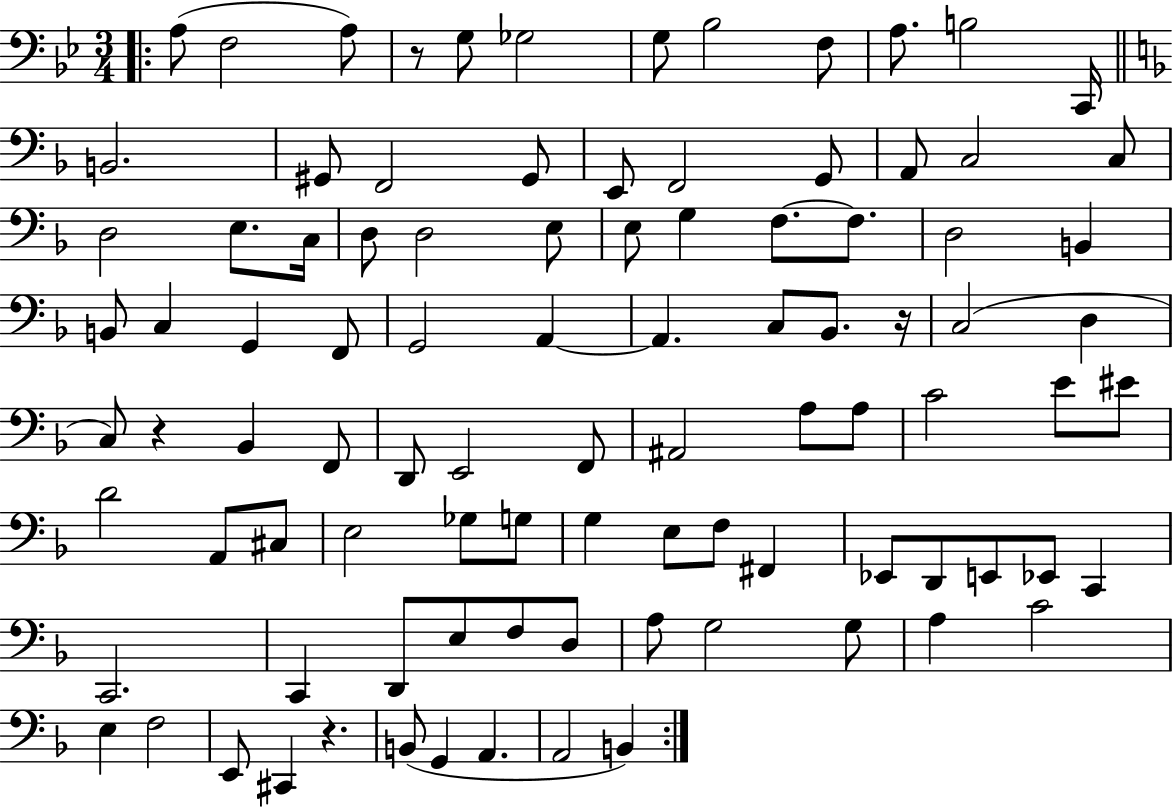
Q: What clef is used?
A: bass